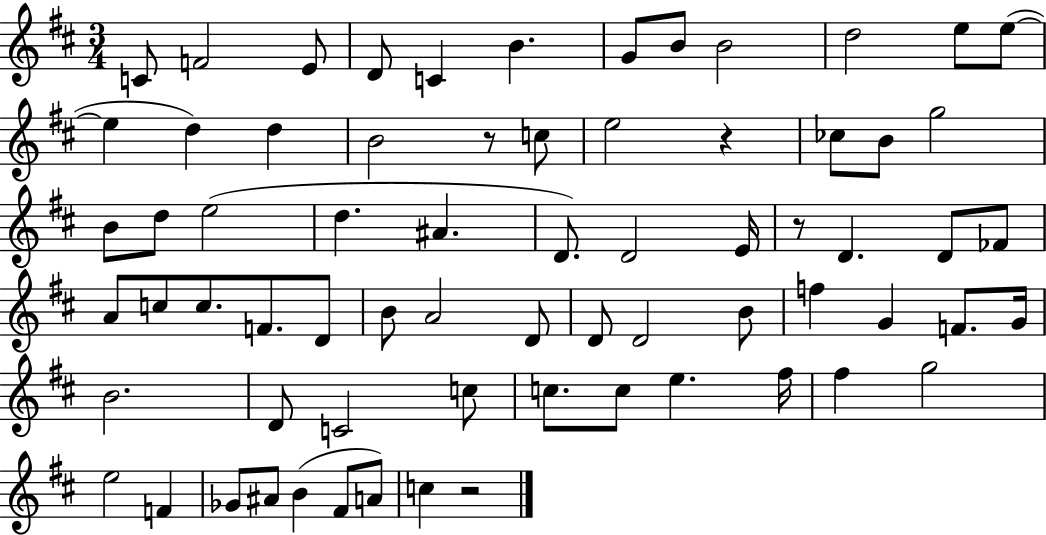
{
  \clef treble
  \numericTimeSignature
  \time 3/4
  \key d \major
  c'8 f'2 e'8 | d'8 c'4 b'4. | g'8 b'8 b'2 | d''2 e''8 e''8~( | \break e''4 d''4) d''4 | b'2 r8 c''8 | e''2 r4 | ces''8 b'8 g''2 | \break b'8 d''8 e''2( | d''4. ais'4. | d'8.) d'2 e'16 | r8 d'4. d'8 fes'8 | \break a'8 c''8 c''8. f'8. d'8 | b'8 a'2 d'8 | d'8 d'2 b'8 | f''4 g'4 f'8. g'16 | \break b'2. | d'8 c'2 c''8 | c''8. c''8 e''4. fis''16 | fis''4 g''2 | \break e''2 f'4 | ges'8 ais'8 b'4( fis'8 a'8) | c''4 r2 | \bar "|."
}